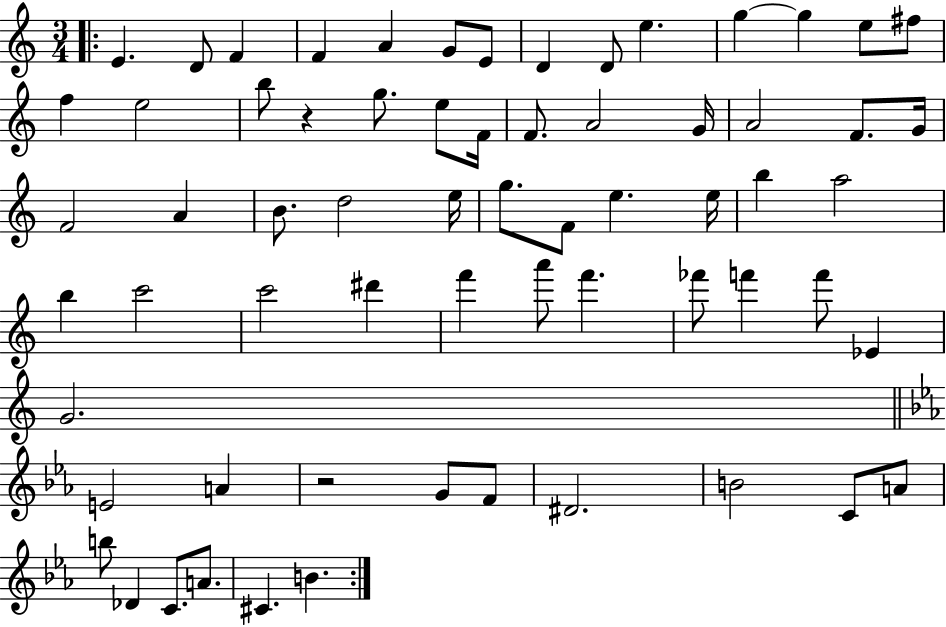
{
  \clef treble
  \numericTimeSignature
  \time 3/4
  \key c \major
  \repeat volta 2 { \bar ".|:" e'4. d'8 f'4 | f'4 a'4 g'8 e'8 | d'4 d'8 e''4. | g''4~ g''4 e''8 fis''8 | \break f''4 e''2 | b''8 r4 g''8. e''8 f'16 | f'8. a'2 g'16 | a'2 f'8. g'16 | \break f'2 a'4 | b'8. d''2 e''16 | g''8. f'8 e''4. e''16 | b''4 a''2 | \break b''4 c'''2 | c'''2 dis'''4 | f'''4 a'''8 f'''4. | fes'''8 f'''4 f'''8 ees'4 | \break g'2. | \bar "||" \break \key ees \major e'2 a'4 | r2 g'8 f'8 | dis'2. | b'2 c'8 a'8 | \break b''8 des'4 c'8. a'8. | cis'4. b'4. | }
}